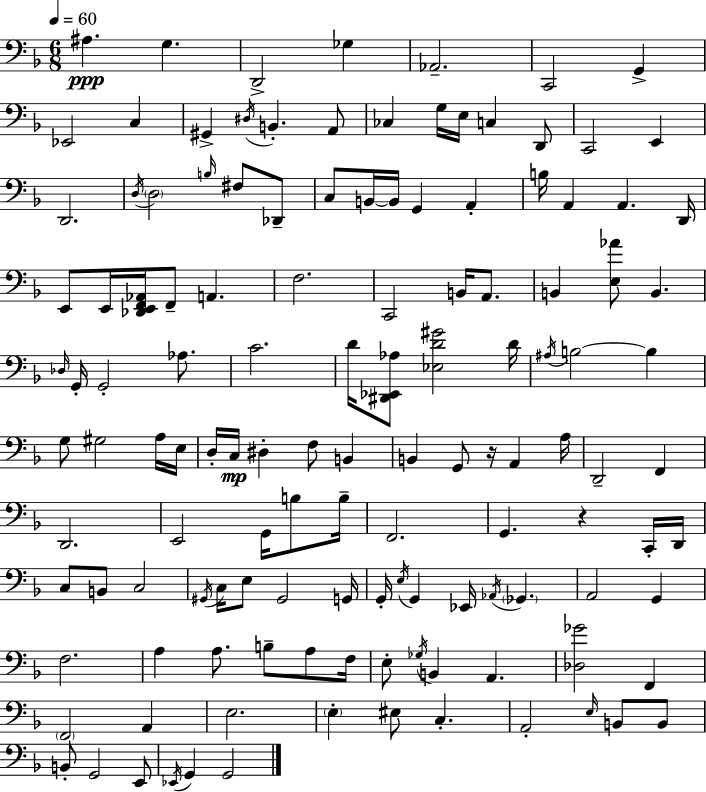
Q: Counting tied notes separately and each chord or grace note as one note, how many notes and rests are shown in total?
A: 129